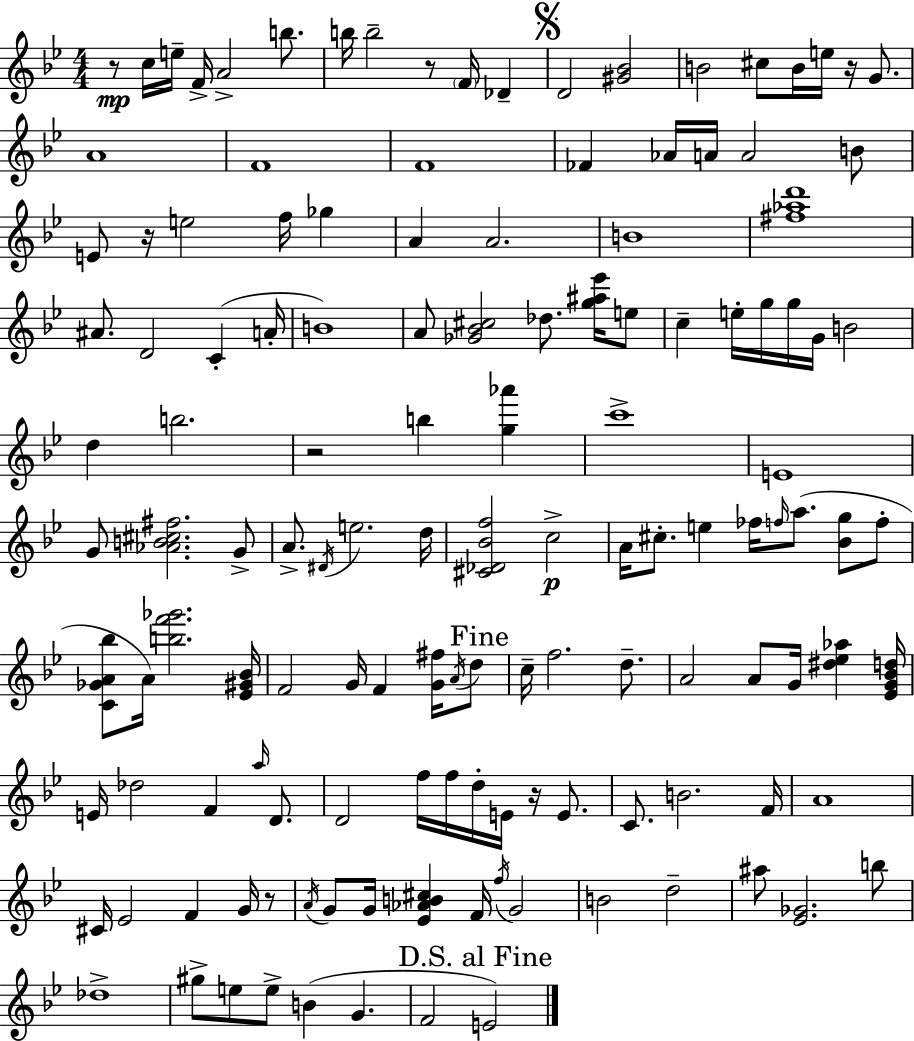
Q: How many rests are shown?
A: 7